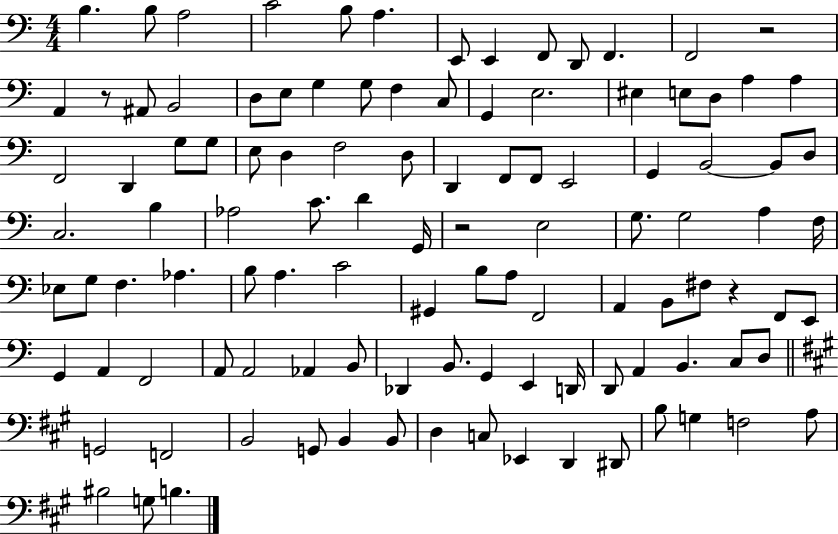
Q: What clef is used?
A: bass